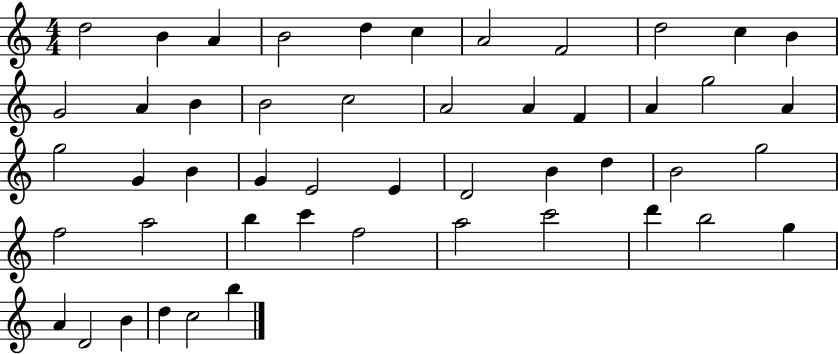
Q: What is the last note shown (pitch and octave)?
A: B5